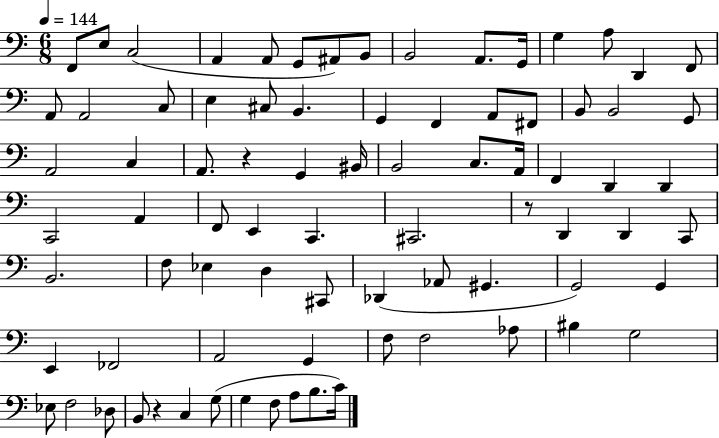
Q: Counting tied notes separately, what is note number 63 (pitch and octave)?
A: F3